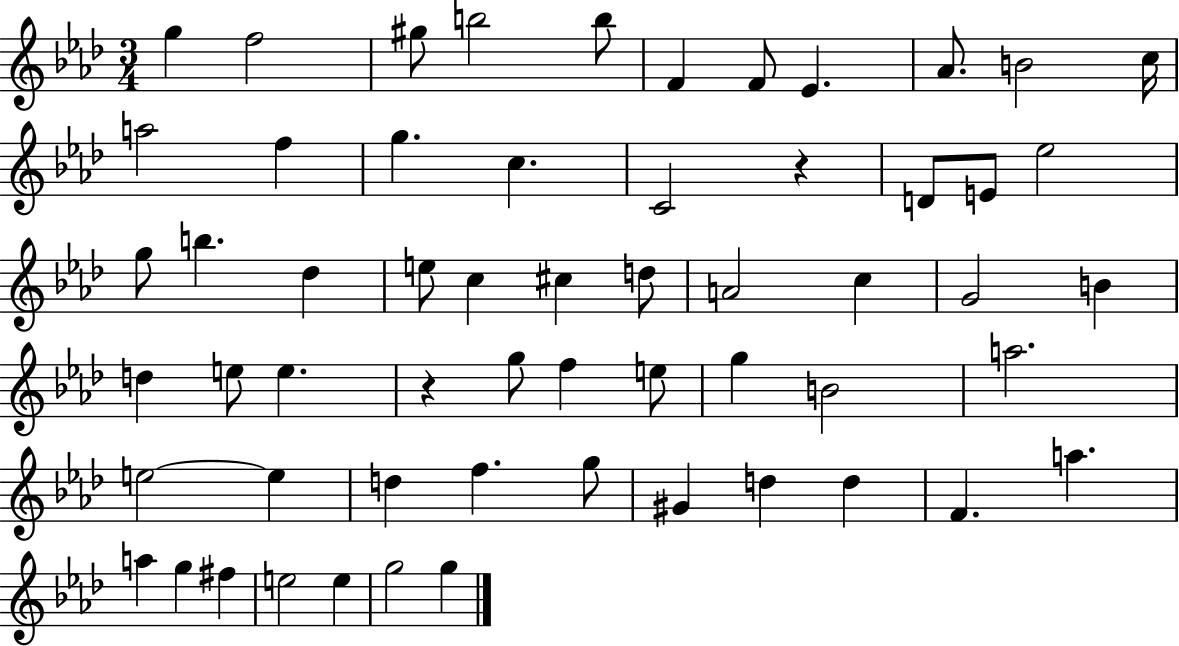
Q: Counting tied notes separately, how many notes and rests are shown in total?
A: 58